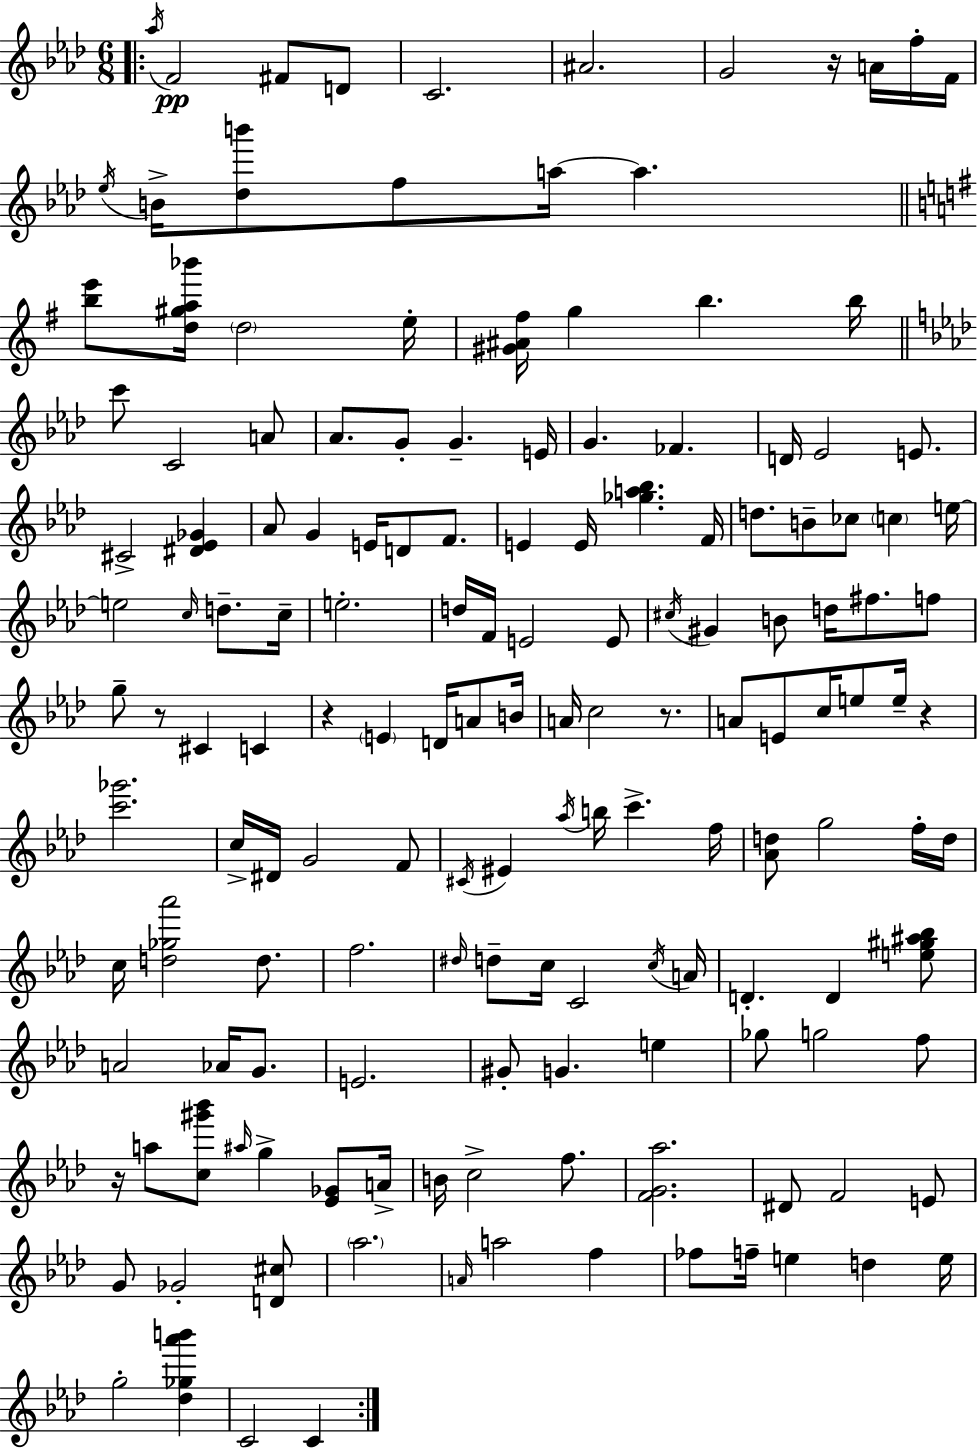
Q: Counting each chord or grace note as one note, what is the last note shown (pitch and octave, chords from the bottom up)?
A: C4